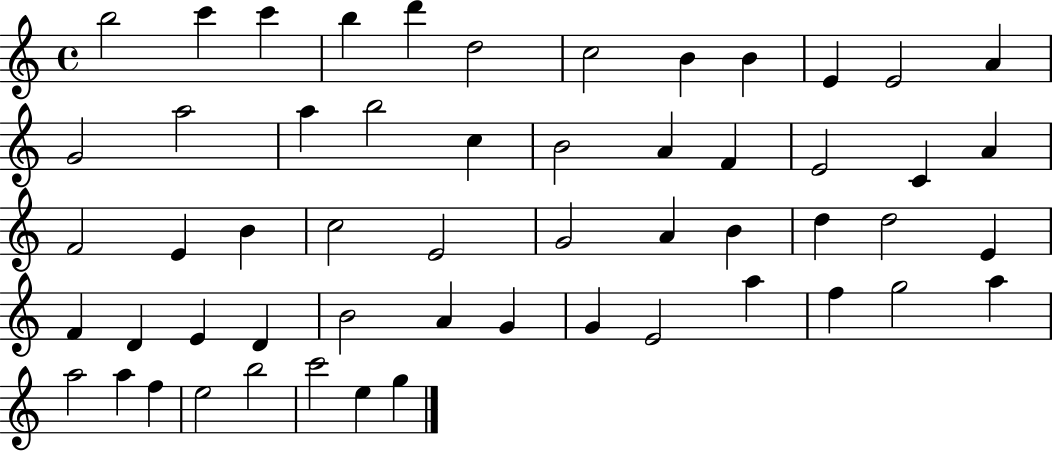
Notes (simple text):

B5/h C6/q C6/q B5/q D6/q D5/h C5/h B4/q B4/q E4/q E4/h A4/q G4/h A5/h A5/q B5/h C5/q B4/h A4/q F4/q E4/h C4/q A4/q F4/h E4/q B4/q C5/h E4/h G4/h A4/q B4/q D5/q D5/h E4/q F4/q D4/q E4/q D4/q B4/h A4/q G4/q G4/q E4/h A5/q F5/q G5/h A5/q A5/h A5/q F5/q E5/h B5/h C6/h E5/q G5/q